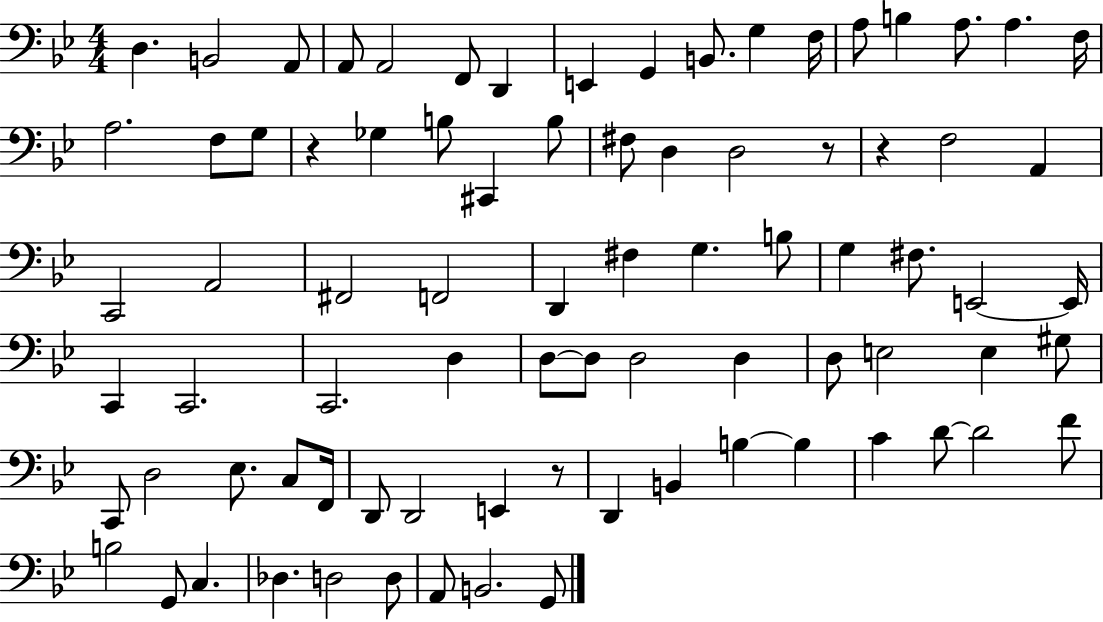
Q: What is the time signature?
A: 4/4